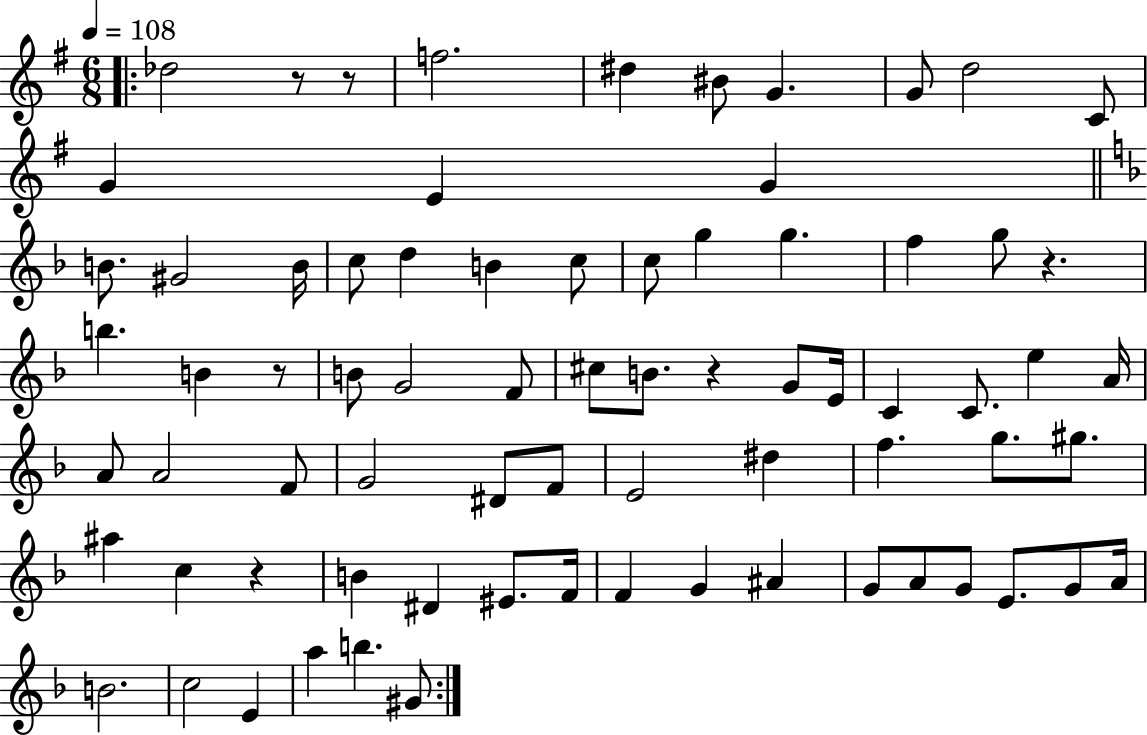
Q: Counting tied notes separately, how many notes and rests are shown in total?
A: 74